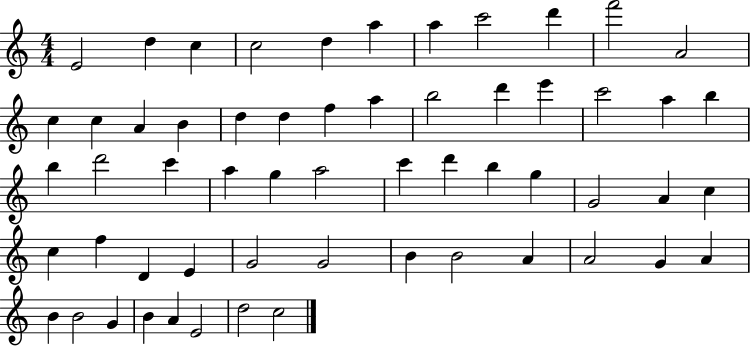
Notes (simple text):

E4/h D5/q C5/q C5/h D5/q A5/q A5/q C6/h D6/q F6/h A4/h C5/q C5/q A4/q B4/q D5/q D5/q F5/q A5/q B5/h D6/q E6/q C6/h A5/q B5/q B5/q D6/h C6/q A5/q G5/q A5/h C6/q D6/q B5/q G5/q G4/h A4/q C5/q C5/q F5/q D4/q E4/q G4/h G4/h B4/q B4/h A4/q A4/h G4/q A4/q B4/q B4/h G4/q B4/q A4/q E4/h D5/h C5/h